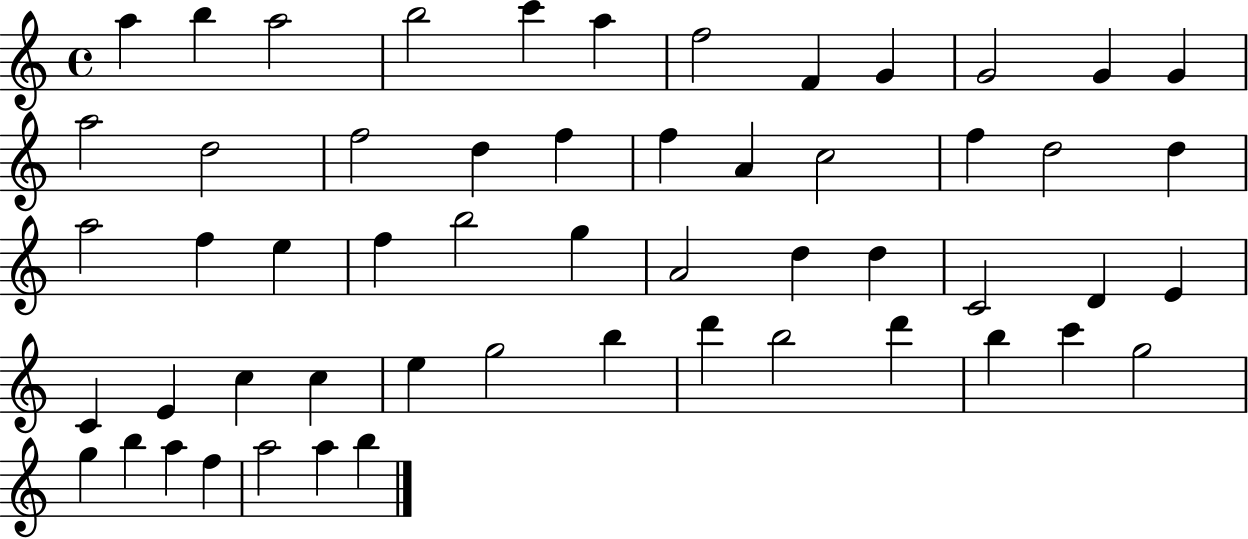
{
  \clef treble
  \time 4/4
  \defaultTimeSignature
  \key c \major
  a''4 b''4 a''2 | b''2 c'''4 a''4 | f''2 f'4 g'4 | g'2 g'4 g'4 | \break a''2 d''2 | f''2 d''4 f''4 | f''4 a'4 c''2 | f''4 d''2 d''4 | \break a''2 f''4 e''4 | f''4 b''2 g''4 | a'2 d''4 d''4 | c'2 d'4 e'4 | \break c'4 e'4 c''4 c''4 | e''4 g''2 b''4 | d'''4 b''2 d'''4 | b''4 c'''4 g''2 | \break g''4 b''4 a''4 f''4 | a''2 a''4 b''4 | \bar "|."
}